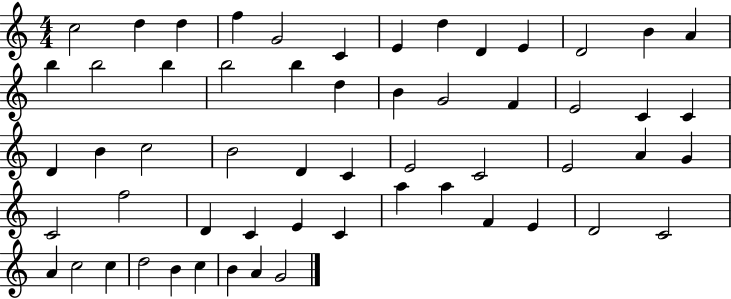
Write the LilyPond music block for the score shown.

{
  \clef treble
  \numericTimeSignature
  \time 4/4
  \key c \major
  c''2 d''4 d''4 | f''4 g'2 c'4 | e'4 d''4 d'4 e'4 | d'2 b'4 a'4 | \break b''4 b''2 b''4 | b''2 b''4 d''4 | b'4 g'2 f'4 | e'2 c'4 c'4 | \break d'4 b'4 c''2 | b'2 d'4 c'4 | e'2 c'2 | e'2 a'4 g'4 | \break c'2 f''2 | d'4 c'4 e'4 c'4 | a''4 a''4 f'4 e'4 | d'2 c'2 | \break a'4 c''2 c''4 | d''2 b'4 c''4 | b'4 a'4 g'2 | \bar "|."
}